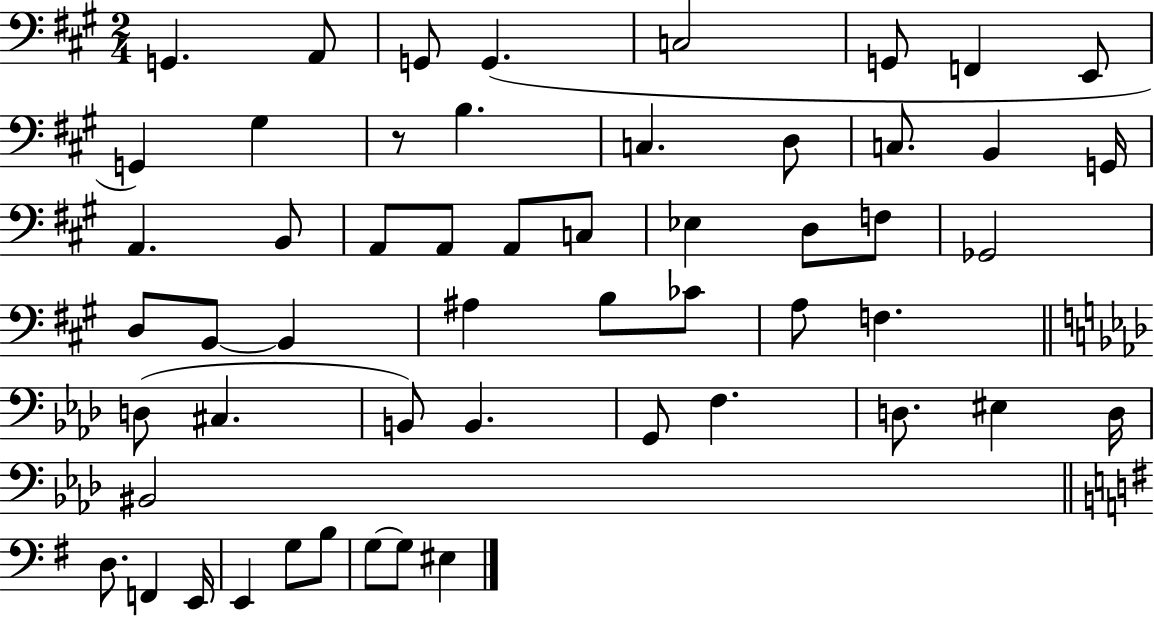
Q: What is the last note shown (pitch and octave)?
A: E#3